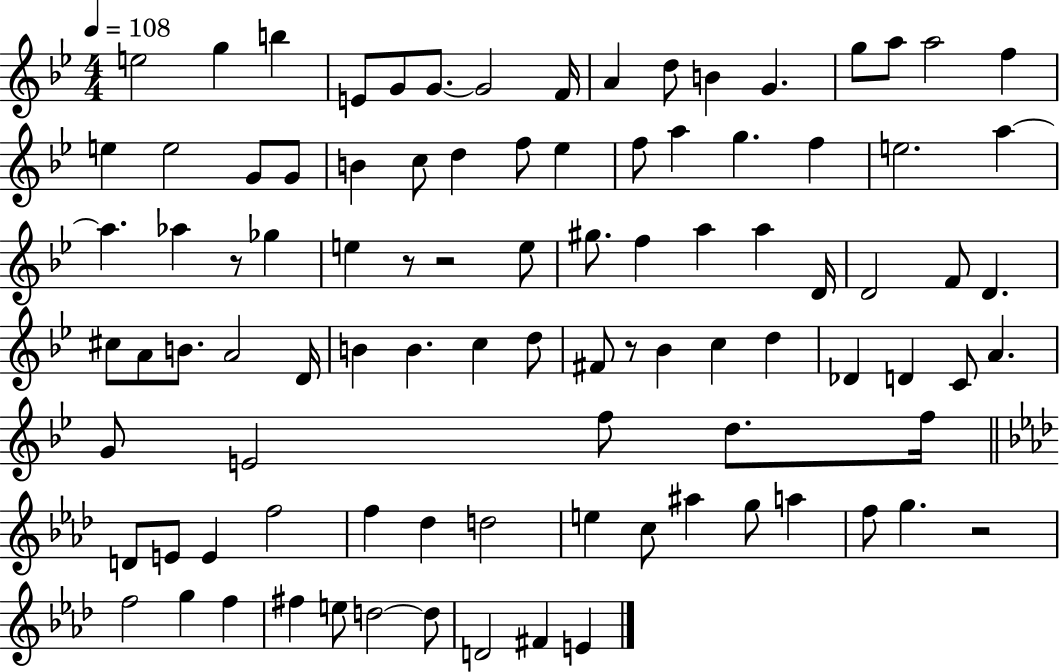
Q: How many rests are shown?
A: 5